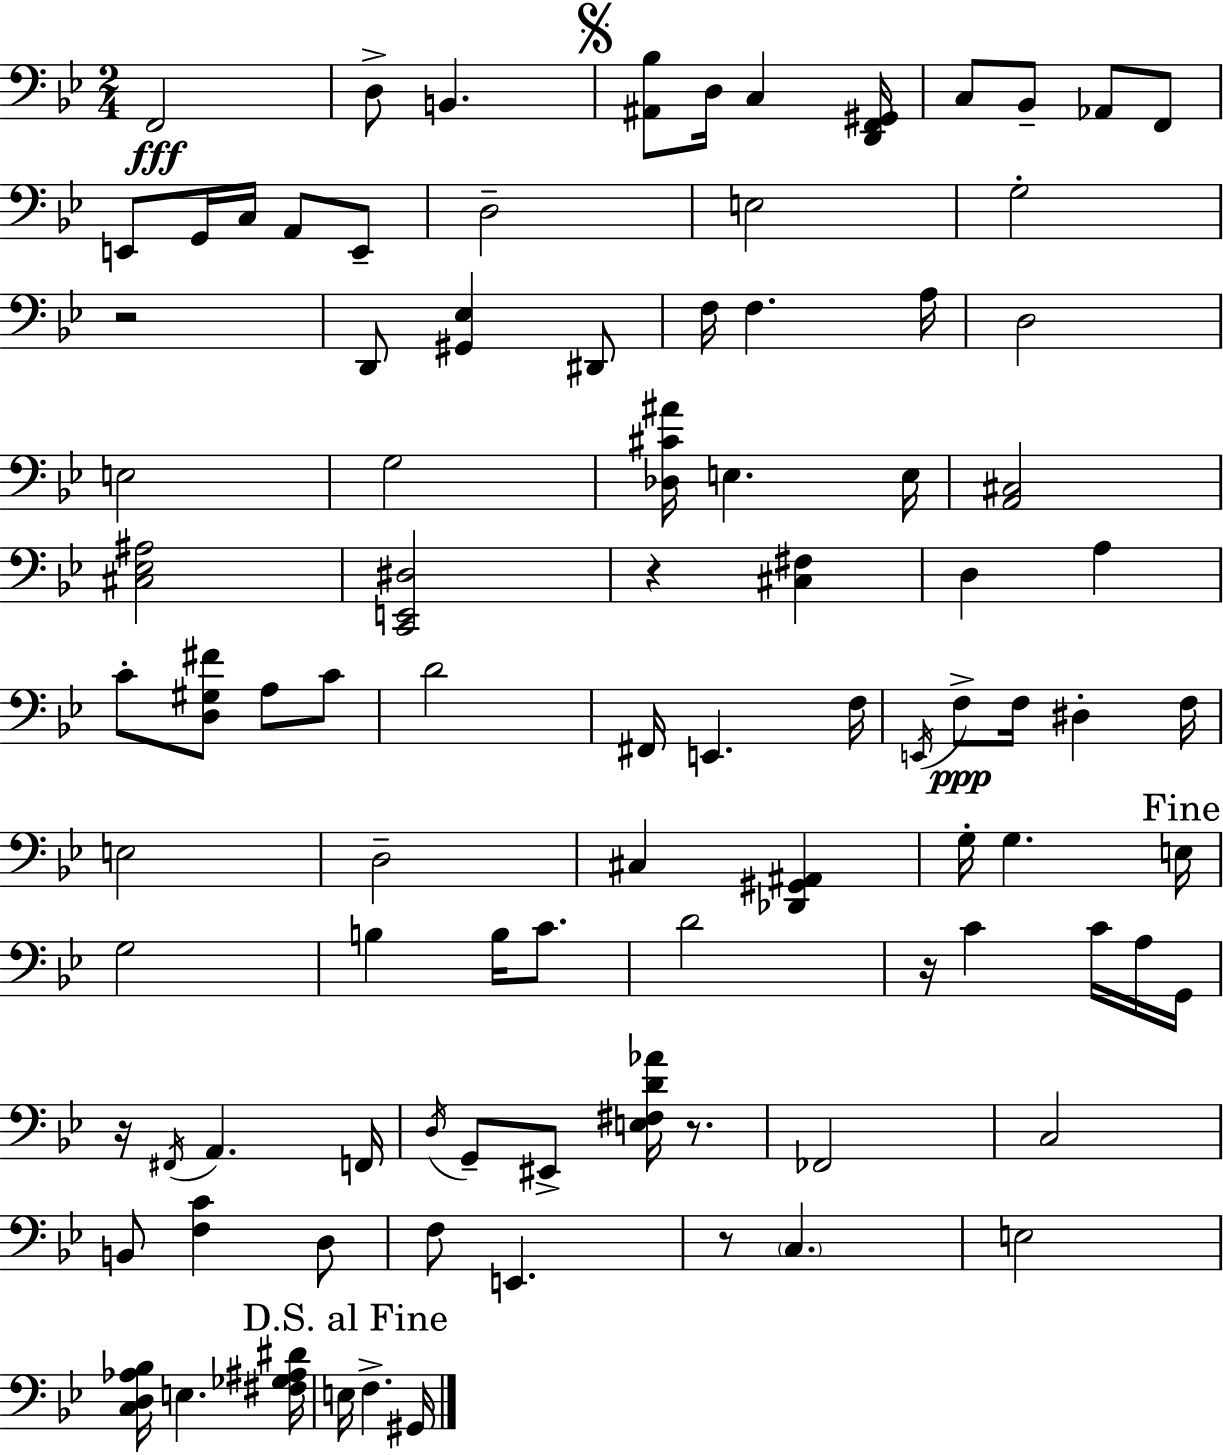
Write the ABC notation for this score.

X:1
T:
M:2/4
L:1/8
K:Bb clef=bass
!fff!F,,4 | !accent!D, =B,,3 !segno!| [^A,,B,] D,/2 C,2 [D,,F,,^G,,]/2 | C, !tenuto!B,, _A,, F,, |
=E,, G,,/2 C,/2 A,, !tenuto!=E,, | !tenuto!D,4 | =E,4 | .G,4 |
z4 | D,, [^G,,E,]2 ^D,, | F,/2 F,3 A,/2 | D,4 |
=E,4 | G,4 | [_D,^C^A]/2 =E,3 =E,/2 | [A,,^C,]4 |
[^C,E,^A,]4 | [C,,=E,,^D,]4 | z2 [^C,^F,]2 | D,2 A,2 |
.C [D,^G,^F] A, C | D4 | ^F,,/2 =E,,3 =F,/2 | {/=E,,/2} !ppp!!accent!F, F,/2 .^D,2 F,/2 |
=E,4 | !tenuto!D,4 | ^C,2 [_D,,^G,,^A,,]2 | .G,/2 G,3 =E,/2 "^Fine"|
G,4 | =B,2 =B,/2 C3/2 | D4 | z/2 C2 C/2 A,/2 G,,/2 |
z/2 {/^F,,/2} A,,3 =F,,/2 | {/D,/2} !tenuto!G,, !accent!^E,, [=E,^F,D_A]/2 z3/2 | _F,,4 | C,4 |
=B,, [F,C]2 D, | F, =E,,3 | z C,3 | =E,4 |
[C,D,_A,B,]/2 =E,3 [^F,_G,^A,^D]/2 | =E,/2 !accent!F,3 ^G,,/2 "^D.S. al Fine"|]